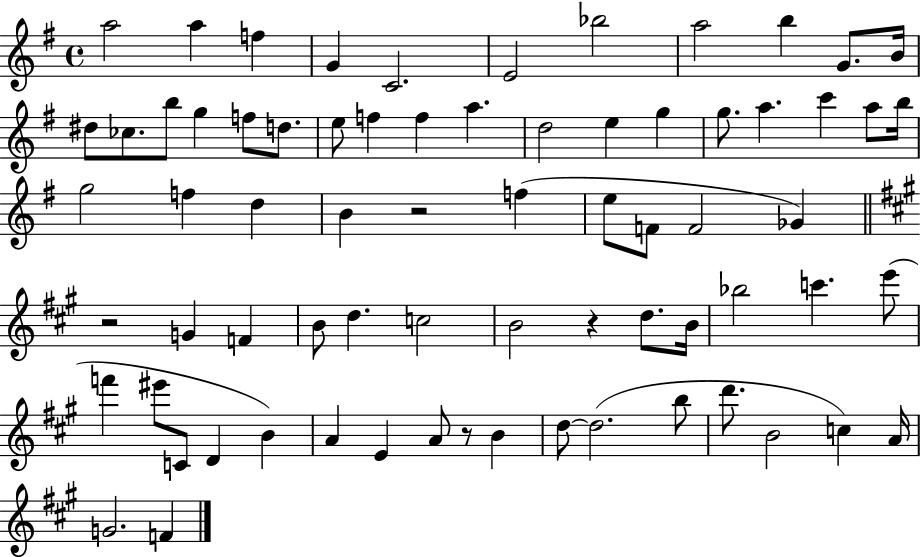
{
  \clef treble
  \time 4/4
  \defaultTimeSignature
  \key g \major
  a''2 a''4 f''4 | g'4 c'2. | e'2 bes''2 | a''2 b''4 g'8. b'16 | \break dis''8 ces''8. b''8 g''4 f''8 d''8. | e''8 f''4 f''4 a''4. | d''2 e''4 g''4 | g''8. a''4. c'''4 a''8 b''16 | \break g''2 f''4 d''4 | b'4 r2 f''4( | e''8 f'8 f'2 ges'4) | \bar "||" \break \key a \major r2 g'4 f'4 | b'8 d''4. c''2 | b'2 r4 d''8. b'16 | bes''2 c'''4. e'''8( | \break f'''4 eis'''8 c'8 d'4 b'4) | a'4 e'4 a'8 r8 b'4 | d''8~ d''2.( b''8 | d'''8. b'2 c''4) a'16 | \break g'2. f'4 | \bar "|."
}